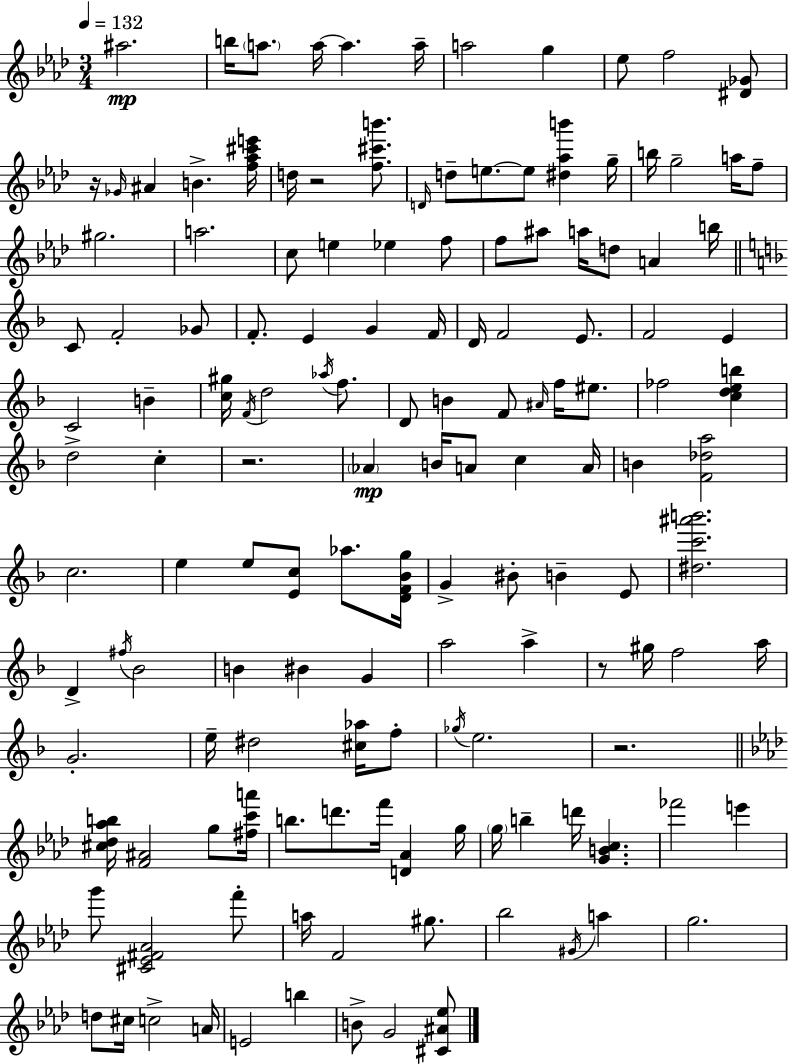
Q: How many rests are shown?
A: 5